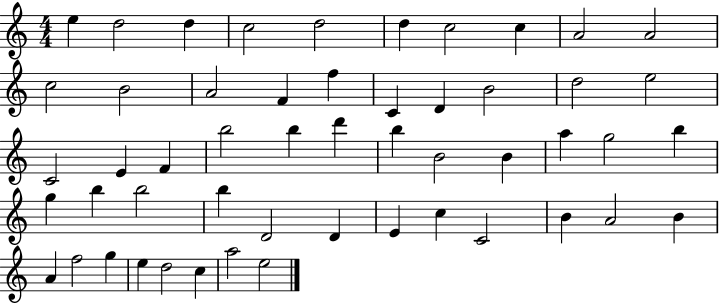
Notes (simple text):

E5/q D5/h D5/q C5/h D5/h D5/q C5/h C5/q A4/h A4/h C5/h B4/h A4/h F4/q F5/q C4/q D4/q B4/h D5/h E5/h C4/h E4/q F4/q B5/h B5/q D6/q B5/q B4/h B4/q A5/q G5/h B5/q G5/q B5/q B5/h B5/q D4/h D4/q E4/q C5/q C4/h B4/q A4/h B4/q A4/q F5/h G5/q E5/q D5/h C5/q A5/h E5/h